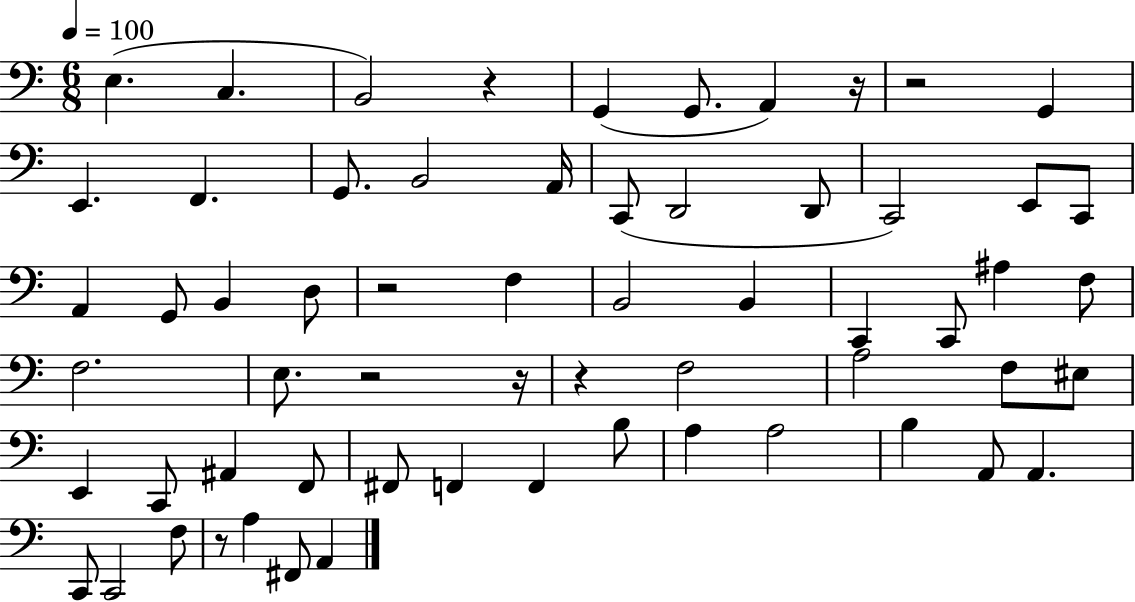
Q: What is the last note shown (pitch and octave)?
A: A2